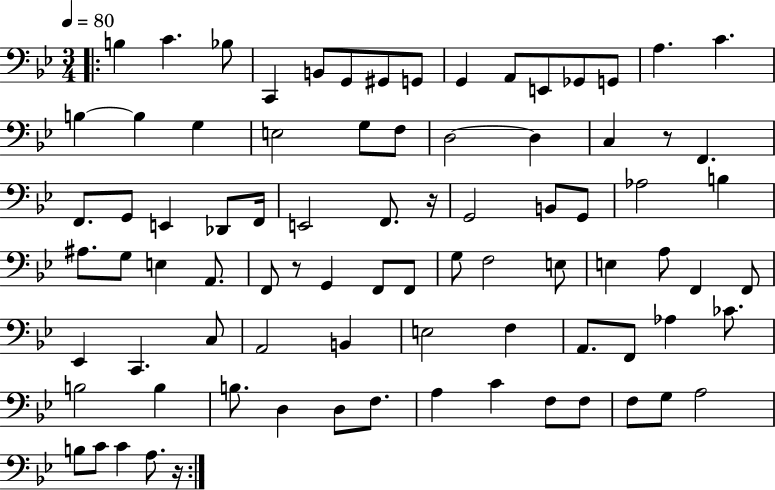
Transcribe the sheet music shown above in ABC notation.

X:1
T:
M:3/4
L:1/8
Q:1/4=80
K:Bb clef=bass
|: =B,2 C3 _B, | C,,2 =B,, G,, ^G,, =G,, | G,,2 A,, =E,, _G,, =G,, | A,3 C3 |
=B,2- =B,2 G,2 | =E,4 G, F, | D,4- D,2 | C,2 z F,,3 |
F,,3/2 G,, =E,,2 _D,, F,,/2 | =E,,4 F,,3/2 z/2 | G,,4 =B,, G,, | _A,4 =B,2 |
^A,3/2 G, =E,2 =A,,3/2 | F,, z G,,2 F,, F,, | G, F,4 =E, | =E,2 A, F,,2 F,, |
E,,2 C,,3 C, | A,,4 =B,,2 | =E,4 F,2 | A,,3/2 F,, _A,2 _C3/2 |
=B,4 =B,2 | =B,3/2 D,2 D, F,3/2 | A,2 C2 F, F, | F, G, A,4 |
=B, C C2 A,3/2 z/2 :|